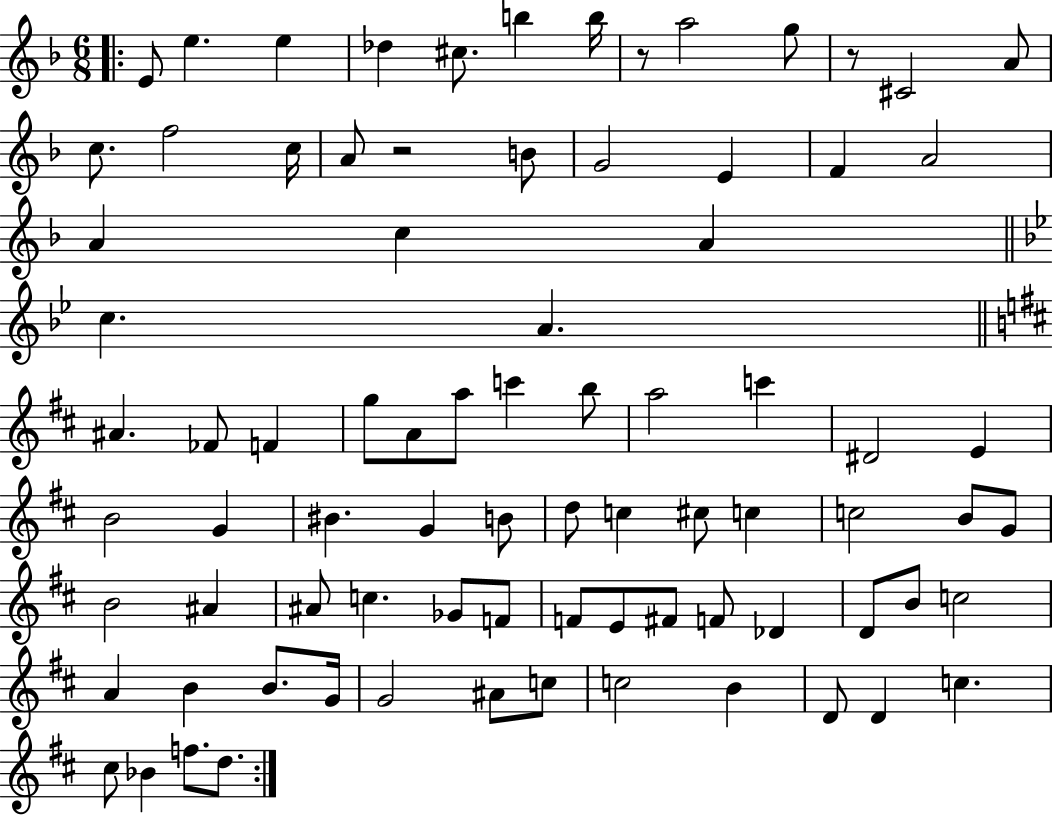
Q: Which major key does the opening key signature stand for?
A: F major